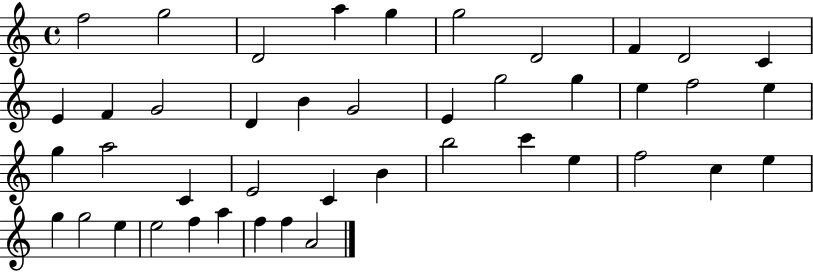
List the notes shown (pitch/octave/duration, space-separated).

F5/h G5/h D4/h A5/q G5/q G5/h D4/h F4/q D4/h C4/q E4/q F4/q G4/h D4/q B4/q G4/h E4/q G5/h G5/q E5/q F5/h E5/q G5/q A5/h C4/q E4/h C4/q B4/q B5/h C6/q E5/q F5/h C5/q E5/q G5/q G5/h E5/q E5/h F5/q A5/q F5/q F5/q A4/h